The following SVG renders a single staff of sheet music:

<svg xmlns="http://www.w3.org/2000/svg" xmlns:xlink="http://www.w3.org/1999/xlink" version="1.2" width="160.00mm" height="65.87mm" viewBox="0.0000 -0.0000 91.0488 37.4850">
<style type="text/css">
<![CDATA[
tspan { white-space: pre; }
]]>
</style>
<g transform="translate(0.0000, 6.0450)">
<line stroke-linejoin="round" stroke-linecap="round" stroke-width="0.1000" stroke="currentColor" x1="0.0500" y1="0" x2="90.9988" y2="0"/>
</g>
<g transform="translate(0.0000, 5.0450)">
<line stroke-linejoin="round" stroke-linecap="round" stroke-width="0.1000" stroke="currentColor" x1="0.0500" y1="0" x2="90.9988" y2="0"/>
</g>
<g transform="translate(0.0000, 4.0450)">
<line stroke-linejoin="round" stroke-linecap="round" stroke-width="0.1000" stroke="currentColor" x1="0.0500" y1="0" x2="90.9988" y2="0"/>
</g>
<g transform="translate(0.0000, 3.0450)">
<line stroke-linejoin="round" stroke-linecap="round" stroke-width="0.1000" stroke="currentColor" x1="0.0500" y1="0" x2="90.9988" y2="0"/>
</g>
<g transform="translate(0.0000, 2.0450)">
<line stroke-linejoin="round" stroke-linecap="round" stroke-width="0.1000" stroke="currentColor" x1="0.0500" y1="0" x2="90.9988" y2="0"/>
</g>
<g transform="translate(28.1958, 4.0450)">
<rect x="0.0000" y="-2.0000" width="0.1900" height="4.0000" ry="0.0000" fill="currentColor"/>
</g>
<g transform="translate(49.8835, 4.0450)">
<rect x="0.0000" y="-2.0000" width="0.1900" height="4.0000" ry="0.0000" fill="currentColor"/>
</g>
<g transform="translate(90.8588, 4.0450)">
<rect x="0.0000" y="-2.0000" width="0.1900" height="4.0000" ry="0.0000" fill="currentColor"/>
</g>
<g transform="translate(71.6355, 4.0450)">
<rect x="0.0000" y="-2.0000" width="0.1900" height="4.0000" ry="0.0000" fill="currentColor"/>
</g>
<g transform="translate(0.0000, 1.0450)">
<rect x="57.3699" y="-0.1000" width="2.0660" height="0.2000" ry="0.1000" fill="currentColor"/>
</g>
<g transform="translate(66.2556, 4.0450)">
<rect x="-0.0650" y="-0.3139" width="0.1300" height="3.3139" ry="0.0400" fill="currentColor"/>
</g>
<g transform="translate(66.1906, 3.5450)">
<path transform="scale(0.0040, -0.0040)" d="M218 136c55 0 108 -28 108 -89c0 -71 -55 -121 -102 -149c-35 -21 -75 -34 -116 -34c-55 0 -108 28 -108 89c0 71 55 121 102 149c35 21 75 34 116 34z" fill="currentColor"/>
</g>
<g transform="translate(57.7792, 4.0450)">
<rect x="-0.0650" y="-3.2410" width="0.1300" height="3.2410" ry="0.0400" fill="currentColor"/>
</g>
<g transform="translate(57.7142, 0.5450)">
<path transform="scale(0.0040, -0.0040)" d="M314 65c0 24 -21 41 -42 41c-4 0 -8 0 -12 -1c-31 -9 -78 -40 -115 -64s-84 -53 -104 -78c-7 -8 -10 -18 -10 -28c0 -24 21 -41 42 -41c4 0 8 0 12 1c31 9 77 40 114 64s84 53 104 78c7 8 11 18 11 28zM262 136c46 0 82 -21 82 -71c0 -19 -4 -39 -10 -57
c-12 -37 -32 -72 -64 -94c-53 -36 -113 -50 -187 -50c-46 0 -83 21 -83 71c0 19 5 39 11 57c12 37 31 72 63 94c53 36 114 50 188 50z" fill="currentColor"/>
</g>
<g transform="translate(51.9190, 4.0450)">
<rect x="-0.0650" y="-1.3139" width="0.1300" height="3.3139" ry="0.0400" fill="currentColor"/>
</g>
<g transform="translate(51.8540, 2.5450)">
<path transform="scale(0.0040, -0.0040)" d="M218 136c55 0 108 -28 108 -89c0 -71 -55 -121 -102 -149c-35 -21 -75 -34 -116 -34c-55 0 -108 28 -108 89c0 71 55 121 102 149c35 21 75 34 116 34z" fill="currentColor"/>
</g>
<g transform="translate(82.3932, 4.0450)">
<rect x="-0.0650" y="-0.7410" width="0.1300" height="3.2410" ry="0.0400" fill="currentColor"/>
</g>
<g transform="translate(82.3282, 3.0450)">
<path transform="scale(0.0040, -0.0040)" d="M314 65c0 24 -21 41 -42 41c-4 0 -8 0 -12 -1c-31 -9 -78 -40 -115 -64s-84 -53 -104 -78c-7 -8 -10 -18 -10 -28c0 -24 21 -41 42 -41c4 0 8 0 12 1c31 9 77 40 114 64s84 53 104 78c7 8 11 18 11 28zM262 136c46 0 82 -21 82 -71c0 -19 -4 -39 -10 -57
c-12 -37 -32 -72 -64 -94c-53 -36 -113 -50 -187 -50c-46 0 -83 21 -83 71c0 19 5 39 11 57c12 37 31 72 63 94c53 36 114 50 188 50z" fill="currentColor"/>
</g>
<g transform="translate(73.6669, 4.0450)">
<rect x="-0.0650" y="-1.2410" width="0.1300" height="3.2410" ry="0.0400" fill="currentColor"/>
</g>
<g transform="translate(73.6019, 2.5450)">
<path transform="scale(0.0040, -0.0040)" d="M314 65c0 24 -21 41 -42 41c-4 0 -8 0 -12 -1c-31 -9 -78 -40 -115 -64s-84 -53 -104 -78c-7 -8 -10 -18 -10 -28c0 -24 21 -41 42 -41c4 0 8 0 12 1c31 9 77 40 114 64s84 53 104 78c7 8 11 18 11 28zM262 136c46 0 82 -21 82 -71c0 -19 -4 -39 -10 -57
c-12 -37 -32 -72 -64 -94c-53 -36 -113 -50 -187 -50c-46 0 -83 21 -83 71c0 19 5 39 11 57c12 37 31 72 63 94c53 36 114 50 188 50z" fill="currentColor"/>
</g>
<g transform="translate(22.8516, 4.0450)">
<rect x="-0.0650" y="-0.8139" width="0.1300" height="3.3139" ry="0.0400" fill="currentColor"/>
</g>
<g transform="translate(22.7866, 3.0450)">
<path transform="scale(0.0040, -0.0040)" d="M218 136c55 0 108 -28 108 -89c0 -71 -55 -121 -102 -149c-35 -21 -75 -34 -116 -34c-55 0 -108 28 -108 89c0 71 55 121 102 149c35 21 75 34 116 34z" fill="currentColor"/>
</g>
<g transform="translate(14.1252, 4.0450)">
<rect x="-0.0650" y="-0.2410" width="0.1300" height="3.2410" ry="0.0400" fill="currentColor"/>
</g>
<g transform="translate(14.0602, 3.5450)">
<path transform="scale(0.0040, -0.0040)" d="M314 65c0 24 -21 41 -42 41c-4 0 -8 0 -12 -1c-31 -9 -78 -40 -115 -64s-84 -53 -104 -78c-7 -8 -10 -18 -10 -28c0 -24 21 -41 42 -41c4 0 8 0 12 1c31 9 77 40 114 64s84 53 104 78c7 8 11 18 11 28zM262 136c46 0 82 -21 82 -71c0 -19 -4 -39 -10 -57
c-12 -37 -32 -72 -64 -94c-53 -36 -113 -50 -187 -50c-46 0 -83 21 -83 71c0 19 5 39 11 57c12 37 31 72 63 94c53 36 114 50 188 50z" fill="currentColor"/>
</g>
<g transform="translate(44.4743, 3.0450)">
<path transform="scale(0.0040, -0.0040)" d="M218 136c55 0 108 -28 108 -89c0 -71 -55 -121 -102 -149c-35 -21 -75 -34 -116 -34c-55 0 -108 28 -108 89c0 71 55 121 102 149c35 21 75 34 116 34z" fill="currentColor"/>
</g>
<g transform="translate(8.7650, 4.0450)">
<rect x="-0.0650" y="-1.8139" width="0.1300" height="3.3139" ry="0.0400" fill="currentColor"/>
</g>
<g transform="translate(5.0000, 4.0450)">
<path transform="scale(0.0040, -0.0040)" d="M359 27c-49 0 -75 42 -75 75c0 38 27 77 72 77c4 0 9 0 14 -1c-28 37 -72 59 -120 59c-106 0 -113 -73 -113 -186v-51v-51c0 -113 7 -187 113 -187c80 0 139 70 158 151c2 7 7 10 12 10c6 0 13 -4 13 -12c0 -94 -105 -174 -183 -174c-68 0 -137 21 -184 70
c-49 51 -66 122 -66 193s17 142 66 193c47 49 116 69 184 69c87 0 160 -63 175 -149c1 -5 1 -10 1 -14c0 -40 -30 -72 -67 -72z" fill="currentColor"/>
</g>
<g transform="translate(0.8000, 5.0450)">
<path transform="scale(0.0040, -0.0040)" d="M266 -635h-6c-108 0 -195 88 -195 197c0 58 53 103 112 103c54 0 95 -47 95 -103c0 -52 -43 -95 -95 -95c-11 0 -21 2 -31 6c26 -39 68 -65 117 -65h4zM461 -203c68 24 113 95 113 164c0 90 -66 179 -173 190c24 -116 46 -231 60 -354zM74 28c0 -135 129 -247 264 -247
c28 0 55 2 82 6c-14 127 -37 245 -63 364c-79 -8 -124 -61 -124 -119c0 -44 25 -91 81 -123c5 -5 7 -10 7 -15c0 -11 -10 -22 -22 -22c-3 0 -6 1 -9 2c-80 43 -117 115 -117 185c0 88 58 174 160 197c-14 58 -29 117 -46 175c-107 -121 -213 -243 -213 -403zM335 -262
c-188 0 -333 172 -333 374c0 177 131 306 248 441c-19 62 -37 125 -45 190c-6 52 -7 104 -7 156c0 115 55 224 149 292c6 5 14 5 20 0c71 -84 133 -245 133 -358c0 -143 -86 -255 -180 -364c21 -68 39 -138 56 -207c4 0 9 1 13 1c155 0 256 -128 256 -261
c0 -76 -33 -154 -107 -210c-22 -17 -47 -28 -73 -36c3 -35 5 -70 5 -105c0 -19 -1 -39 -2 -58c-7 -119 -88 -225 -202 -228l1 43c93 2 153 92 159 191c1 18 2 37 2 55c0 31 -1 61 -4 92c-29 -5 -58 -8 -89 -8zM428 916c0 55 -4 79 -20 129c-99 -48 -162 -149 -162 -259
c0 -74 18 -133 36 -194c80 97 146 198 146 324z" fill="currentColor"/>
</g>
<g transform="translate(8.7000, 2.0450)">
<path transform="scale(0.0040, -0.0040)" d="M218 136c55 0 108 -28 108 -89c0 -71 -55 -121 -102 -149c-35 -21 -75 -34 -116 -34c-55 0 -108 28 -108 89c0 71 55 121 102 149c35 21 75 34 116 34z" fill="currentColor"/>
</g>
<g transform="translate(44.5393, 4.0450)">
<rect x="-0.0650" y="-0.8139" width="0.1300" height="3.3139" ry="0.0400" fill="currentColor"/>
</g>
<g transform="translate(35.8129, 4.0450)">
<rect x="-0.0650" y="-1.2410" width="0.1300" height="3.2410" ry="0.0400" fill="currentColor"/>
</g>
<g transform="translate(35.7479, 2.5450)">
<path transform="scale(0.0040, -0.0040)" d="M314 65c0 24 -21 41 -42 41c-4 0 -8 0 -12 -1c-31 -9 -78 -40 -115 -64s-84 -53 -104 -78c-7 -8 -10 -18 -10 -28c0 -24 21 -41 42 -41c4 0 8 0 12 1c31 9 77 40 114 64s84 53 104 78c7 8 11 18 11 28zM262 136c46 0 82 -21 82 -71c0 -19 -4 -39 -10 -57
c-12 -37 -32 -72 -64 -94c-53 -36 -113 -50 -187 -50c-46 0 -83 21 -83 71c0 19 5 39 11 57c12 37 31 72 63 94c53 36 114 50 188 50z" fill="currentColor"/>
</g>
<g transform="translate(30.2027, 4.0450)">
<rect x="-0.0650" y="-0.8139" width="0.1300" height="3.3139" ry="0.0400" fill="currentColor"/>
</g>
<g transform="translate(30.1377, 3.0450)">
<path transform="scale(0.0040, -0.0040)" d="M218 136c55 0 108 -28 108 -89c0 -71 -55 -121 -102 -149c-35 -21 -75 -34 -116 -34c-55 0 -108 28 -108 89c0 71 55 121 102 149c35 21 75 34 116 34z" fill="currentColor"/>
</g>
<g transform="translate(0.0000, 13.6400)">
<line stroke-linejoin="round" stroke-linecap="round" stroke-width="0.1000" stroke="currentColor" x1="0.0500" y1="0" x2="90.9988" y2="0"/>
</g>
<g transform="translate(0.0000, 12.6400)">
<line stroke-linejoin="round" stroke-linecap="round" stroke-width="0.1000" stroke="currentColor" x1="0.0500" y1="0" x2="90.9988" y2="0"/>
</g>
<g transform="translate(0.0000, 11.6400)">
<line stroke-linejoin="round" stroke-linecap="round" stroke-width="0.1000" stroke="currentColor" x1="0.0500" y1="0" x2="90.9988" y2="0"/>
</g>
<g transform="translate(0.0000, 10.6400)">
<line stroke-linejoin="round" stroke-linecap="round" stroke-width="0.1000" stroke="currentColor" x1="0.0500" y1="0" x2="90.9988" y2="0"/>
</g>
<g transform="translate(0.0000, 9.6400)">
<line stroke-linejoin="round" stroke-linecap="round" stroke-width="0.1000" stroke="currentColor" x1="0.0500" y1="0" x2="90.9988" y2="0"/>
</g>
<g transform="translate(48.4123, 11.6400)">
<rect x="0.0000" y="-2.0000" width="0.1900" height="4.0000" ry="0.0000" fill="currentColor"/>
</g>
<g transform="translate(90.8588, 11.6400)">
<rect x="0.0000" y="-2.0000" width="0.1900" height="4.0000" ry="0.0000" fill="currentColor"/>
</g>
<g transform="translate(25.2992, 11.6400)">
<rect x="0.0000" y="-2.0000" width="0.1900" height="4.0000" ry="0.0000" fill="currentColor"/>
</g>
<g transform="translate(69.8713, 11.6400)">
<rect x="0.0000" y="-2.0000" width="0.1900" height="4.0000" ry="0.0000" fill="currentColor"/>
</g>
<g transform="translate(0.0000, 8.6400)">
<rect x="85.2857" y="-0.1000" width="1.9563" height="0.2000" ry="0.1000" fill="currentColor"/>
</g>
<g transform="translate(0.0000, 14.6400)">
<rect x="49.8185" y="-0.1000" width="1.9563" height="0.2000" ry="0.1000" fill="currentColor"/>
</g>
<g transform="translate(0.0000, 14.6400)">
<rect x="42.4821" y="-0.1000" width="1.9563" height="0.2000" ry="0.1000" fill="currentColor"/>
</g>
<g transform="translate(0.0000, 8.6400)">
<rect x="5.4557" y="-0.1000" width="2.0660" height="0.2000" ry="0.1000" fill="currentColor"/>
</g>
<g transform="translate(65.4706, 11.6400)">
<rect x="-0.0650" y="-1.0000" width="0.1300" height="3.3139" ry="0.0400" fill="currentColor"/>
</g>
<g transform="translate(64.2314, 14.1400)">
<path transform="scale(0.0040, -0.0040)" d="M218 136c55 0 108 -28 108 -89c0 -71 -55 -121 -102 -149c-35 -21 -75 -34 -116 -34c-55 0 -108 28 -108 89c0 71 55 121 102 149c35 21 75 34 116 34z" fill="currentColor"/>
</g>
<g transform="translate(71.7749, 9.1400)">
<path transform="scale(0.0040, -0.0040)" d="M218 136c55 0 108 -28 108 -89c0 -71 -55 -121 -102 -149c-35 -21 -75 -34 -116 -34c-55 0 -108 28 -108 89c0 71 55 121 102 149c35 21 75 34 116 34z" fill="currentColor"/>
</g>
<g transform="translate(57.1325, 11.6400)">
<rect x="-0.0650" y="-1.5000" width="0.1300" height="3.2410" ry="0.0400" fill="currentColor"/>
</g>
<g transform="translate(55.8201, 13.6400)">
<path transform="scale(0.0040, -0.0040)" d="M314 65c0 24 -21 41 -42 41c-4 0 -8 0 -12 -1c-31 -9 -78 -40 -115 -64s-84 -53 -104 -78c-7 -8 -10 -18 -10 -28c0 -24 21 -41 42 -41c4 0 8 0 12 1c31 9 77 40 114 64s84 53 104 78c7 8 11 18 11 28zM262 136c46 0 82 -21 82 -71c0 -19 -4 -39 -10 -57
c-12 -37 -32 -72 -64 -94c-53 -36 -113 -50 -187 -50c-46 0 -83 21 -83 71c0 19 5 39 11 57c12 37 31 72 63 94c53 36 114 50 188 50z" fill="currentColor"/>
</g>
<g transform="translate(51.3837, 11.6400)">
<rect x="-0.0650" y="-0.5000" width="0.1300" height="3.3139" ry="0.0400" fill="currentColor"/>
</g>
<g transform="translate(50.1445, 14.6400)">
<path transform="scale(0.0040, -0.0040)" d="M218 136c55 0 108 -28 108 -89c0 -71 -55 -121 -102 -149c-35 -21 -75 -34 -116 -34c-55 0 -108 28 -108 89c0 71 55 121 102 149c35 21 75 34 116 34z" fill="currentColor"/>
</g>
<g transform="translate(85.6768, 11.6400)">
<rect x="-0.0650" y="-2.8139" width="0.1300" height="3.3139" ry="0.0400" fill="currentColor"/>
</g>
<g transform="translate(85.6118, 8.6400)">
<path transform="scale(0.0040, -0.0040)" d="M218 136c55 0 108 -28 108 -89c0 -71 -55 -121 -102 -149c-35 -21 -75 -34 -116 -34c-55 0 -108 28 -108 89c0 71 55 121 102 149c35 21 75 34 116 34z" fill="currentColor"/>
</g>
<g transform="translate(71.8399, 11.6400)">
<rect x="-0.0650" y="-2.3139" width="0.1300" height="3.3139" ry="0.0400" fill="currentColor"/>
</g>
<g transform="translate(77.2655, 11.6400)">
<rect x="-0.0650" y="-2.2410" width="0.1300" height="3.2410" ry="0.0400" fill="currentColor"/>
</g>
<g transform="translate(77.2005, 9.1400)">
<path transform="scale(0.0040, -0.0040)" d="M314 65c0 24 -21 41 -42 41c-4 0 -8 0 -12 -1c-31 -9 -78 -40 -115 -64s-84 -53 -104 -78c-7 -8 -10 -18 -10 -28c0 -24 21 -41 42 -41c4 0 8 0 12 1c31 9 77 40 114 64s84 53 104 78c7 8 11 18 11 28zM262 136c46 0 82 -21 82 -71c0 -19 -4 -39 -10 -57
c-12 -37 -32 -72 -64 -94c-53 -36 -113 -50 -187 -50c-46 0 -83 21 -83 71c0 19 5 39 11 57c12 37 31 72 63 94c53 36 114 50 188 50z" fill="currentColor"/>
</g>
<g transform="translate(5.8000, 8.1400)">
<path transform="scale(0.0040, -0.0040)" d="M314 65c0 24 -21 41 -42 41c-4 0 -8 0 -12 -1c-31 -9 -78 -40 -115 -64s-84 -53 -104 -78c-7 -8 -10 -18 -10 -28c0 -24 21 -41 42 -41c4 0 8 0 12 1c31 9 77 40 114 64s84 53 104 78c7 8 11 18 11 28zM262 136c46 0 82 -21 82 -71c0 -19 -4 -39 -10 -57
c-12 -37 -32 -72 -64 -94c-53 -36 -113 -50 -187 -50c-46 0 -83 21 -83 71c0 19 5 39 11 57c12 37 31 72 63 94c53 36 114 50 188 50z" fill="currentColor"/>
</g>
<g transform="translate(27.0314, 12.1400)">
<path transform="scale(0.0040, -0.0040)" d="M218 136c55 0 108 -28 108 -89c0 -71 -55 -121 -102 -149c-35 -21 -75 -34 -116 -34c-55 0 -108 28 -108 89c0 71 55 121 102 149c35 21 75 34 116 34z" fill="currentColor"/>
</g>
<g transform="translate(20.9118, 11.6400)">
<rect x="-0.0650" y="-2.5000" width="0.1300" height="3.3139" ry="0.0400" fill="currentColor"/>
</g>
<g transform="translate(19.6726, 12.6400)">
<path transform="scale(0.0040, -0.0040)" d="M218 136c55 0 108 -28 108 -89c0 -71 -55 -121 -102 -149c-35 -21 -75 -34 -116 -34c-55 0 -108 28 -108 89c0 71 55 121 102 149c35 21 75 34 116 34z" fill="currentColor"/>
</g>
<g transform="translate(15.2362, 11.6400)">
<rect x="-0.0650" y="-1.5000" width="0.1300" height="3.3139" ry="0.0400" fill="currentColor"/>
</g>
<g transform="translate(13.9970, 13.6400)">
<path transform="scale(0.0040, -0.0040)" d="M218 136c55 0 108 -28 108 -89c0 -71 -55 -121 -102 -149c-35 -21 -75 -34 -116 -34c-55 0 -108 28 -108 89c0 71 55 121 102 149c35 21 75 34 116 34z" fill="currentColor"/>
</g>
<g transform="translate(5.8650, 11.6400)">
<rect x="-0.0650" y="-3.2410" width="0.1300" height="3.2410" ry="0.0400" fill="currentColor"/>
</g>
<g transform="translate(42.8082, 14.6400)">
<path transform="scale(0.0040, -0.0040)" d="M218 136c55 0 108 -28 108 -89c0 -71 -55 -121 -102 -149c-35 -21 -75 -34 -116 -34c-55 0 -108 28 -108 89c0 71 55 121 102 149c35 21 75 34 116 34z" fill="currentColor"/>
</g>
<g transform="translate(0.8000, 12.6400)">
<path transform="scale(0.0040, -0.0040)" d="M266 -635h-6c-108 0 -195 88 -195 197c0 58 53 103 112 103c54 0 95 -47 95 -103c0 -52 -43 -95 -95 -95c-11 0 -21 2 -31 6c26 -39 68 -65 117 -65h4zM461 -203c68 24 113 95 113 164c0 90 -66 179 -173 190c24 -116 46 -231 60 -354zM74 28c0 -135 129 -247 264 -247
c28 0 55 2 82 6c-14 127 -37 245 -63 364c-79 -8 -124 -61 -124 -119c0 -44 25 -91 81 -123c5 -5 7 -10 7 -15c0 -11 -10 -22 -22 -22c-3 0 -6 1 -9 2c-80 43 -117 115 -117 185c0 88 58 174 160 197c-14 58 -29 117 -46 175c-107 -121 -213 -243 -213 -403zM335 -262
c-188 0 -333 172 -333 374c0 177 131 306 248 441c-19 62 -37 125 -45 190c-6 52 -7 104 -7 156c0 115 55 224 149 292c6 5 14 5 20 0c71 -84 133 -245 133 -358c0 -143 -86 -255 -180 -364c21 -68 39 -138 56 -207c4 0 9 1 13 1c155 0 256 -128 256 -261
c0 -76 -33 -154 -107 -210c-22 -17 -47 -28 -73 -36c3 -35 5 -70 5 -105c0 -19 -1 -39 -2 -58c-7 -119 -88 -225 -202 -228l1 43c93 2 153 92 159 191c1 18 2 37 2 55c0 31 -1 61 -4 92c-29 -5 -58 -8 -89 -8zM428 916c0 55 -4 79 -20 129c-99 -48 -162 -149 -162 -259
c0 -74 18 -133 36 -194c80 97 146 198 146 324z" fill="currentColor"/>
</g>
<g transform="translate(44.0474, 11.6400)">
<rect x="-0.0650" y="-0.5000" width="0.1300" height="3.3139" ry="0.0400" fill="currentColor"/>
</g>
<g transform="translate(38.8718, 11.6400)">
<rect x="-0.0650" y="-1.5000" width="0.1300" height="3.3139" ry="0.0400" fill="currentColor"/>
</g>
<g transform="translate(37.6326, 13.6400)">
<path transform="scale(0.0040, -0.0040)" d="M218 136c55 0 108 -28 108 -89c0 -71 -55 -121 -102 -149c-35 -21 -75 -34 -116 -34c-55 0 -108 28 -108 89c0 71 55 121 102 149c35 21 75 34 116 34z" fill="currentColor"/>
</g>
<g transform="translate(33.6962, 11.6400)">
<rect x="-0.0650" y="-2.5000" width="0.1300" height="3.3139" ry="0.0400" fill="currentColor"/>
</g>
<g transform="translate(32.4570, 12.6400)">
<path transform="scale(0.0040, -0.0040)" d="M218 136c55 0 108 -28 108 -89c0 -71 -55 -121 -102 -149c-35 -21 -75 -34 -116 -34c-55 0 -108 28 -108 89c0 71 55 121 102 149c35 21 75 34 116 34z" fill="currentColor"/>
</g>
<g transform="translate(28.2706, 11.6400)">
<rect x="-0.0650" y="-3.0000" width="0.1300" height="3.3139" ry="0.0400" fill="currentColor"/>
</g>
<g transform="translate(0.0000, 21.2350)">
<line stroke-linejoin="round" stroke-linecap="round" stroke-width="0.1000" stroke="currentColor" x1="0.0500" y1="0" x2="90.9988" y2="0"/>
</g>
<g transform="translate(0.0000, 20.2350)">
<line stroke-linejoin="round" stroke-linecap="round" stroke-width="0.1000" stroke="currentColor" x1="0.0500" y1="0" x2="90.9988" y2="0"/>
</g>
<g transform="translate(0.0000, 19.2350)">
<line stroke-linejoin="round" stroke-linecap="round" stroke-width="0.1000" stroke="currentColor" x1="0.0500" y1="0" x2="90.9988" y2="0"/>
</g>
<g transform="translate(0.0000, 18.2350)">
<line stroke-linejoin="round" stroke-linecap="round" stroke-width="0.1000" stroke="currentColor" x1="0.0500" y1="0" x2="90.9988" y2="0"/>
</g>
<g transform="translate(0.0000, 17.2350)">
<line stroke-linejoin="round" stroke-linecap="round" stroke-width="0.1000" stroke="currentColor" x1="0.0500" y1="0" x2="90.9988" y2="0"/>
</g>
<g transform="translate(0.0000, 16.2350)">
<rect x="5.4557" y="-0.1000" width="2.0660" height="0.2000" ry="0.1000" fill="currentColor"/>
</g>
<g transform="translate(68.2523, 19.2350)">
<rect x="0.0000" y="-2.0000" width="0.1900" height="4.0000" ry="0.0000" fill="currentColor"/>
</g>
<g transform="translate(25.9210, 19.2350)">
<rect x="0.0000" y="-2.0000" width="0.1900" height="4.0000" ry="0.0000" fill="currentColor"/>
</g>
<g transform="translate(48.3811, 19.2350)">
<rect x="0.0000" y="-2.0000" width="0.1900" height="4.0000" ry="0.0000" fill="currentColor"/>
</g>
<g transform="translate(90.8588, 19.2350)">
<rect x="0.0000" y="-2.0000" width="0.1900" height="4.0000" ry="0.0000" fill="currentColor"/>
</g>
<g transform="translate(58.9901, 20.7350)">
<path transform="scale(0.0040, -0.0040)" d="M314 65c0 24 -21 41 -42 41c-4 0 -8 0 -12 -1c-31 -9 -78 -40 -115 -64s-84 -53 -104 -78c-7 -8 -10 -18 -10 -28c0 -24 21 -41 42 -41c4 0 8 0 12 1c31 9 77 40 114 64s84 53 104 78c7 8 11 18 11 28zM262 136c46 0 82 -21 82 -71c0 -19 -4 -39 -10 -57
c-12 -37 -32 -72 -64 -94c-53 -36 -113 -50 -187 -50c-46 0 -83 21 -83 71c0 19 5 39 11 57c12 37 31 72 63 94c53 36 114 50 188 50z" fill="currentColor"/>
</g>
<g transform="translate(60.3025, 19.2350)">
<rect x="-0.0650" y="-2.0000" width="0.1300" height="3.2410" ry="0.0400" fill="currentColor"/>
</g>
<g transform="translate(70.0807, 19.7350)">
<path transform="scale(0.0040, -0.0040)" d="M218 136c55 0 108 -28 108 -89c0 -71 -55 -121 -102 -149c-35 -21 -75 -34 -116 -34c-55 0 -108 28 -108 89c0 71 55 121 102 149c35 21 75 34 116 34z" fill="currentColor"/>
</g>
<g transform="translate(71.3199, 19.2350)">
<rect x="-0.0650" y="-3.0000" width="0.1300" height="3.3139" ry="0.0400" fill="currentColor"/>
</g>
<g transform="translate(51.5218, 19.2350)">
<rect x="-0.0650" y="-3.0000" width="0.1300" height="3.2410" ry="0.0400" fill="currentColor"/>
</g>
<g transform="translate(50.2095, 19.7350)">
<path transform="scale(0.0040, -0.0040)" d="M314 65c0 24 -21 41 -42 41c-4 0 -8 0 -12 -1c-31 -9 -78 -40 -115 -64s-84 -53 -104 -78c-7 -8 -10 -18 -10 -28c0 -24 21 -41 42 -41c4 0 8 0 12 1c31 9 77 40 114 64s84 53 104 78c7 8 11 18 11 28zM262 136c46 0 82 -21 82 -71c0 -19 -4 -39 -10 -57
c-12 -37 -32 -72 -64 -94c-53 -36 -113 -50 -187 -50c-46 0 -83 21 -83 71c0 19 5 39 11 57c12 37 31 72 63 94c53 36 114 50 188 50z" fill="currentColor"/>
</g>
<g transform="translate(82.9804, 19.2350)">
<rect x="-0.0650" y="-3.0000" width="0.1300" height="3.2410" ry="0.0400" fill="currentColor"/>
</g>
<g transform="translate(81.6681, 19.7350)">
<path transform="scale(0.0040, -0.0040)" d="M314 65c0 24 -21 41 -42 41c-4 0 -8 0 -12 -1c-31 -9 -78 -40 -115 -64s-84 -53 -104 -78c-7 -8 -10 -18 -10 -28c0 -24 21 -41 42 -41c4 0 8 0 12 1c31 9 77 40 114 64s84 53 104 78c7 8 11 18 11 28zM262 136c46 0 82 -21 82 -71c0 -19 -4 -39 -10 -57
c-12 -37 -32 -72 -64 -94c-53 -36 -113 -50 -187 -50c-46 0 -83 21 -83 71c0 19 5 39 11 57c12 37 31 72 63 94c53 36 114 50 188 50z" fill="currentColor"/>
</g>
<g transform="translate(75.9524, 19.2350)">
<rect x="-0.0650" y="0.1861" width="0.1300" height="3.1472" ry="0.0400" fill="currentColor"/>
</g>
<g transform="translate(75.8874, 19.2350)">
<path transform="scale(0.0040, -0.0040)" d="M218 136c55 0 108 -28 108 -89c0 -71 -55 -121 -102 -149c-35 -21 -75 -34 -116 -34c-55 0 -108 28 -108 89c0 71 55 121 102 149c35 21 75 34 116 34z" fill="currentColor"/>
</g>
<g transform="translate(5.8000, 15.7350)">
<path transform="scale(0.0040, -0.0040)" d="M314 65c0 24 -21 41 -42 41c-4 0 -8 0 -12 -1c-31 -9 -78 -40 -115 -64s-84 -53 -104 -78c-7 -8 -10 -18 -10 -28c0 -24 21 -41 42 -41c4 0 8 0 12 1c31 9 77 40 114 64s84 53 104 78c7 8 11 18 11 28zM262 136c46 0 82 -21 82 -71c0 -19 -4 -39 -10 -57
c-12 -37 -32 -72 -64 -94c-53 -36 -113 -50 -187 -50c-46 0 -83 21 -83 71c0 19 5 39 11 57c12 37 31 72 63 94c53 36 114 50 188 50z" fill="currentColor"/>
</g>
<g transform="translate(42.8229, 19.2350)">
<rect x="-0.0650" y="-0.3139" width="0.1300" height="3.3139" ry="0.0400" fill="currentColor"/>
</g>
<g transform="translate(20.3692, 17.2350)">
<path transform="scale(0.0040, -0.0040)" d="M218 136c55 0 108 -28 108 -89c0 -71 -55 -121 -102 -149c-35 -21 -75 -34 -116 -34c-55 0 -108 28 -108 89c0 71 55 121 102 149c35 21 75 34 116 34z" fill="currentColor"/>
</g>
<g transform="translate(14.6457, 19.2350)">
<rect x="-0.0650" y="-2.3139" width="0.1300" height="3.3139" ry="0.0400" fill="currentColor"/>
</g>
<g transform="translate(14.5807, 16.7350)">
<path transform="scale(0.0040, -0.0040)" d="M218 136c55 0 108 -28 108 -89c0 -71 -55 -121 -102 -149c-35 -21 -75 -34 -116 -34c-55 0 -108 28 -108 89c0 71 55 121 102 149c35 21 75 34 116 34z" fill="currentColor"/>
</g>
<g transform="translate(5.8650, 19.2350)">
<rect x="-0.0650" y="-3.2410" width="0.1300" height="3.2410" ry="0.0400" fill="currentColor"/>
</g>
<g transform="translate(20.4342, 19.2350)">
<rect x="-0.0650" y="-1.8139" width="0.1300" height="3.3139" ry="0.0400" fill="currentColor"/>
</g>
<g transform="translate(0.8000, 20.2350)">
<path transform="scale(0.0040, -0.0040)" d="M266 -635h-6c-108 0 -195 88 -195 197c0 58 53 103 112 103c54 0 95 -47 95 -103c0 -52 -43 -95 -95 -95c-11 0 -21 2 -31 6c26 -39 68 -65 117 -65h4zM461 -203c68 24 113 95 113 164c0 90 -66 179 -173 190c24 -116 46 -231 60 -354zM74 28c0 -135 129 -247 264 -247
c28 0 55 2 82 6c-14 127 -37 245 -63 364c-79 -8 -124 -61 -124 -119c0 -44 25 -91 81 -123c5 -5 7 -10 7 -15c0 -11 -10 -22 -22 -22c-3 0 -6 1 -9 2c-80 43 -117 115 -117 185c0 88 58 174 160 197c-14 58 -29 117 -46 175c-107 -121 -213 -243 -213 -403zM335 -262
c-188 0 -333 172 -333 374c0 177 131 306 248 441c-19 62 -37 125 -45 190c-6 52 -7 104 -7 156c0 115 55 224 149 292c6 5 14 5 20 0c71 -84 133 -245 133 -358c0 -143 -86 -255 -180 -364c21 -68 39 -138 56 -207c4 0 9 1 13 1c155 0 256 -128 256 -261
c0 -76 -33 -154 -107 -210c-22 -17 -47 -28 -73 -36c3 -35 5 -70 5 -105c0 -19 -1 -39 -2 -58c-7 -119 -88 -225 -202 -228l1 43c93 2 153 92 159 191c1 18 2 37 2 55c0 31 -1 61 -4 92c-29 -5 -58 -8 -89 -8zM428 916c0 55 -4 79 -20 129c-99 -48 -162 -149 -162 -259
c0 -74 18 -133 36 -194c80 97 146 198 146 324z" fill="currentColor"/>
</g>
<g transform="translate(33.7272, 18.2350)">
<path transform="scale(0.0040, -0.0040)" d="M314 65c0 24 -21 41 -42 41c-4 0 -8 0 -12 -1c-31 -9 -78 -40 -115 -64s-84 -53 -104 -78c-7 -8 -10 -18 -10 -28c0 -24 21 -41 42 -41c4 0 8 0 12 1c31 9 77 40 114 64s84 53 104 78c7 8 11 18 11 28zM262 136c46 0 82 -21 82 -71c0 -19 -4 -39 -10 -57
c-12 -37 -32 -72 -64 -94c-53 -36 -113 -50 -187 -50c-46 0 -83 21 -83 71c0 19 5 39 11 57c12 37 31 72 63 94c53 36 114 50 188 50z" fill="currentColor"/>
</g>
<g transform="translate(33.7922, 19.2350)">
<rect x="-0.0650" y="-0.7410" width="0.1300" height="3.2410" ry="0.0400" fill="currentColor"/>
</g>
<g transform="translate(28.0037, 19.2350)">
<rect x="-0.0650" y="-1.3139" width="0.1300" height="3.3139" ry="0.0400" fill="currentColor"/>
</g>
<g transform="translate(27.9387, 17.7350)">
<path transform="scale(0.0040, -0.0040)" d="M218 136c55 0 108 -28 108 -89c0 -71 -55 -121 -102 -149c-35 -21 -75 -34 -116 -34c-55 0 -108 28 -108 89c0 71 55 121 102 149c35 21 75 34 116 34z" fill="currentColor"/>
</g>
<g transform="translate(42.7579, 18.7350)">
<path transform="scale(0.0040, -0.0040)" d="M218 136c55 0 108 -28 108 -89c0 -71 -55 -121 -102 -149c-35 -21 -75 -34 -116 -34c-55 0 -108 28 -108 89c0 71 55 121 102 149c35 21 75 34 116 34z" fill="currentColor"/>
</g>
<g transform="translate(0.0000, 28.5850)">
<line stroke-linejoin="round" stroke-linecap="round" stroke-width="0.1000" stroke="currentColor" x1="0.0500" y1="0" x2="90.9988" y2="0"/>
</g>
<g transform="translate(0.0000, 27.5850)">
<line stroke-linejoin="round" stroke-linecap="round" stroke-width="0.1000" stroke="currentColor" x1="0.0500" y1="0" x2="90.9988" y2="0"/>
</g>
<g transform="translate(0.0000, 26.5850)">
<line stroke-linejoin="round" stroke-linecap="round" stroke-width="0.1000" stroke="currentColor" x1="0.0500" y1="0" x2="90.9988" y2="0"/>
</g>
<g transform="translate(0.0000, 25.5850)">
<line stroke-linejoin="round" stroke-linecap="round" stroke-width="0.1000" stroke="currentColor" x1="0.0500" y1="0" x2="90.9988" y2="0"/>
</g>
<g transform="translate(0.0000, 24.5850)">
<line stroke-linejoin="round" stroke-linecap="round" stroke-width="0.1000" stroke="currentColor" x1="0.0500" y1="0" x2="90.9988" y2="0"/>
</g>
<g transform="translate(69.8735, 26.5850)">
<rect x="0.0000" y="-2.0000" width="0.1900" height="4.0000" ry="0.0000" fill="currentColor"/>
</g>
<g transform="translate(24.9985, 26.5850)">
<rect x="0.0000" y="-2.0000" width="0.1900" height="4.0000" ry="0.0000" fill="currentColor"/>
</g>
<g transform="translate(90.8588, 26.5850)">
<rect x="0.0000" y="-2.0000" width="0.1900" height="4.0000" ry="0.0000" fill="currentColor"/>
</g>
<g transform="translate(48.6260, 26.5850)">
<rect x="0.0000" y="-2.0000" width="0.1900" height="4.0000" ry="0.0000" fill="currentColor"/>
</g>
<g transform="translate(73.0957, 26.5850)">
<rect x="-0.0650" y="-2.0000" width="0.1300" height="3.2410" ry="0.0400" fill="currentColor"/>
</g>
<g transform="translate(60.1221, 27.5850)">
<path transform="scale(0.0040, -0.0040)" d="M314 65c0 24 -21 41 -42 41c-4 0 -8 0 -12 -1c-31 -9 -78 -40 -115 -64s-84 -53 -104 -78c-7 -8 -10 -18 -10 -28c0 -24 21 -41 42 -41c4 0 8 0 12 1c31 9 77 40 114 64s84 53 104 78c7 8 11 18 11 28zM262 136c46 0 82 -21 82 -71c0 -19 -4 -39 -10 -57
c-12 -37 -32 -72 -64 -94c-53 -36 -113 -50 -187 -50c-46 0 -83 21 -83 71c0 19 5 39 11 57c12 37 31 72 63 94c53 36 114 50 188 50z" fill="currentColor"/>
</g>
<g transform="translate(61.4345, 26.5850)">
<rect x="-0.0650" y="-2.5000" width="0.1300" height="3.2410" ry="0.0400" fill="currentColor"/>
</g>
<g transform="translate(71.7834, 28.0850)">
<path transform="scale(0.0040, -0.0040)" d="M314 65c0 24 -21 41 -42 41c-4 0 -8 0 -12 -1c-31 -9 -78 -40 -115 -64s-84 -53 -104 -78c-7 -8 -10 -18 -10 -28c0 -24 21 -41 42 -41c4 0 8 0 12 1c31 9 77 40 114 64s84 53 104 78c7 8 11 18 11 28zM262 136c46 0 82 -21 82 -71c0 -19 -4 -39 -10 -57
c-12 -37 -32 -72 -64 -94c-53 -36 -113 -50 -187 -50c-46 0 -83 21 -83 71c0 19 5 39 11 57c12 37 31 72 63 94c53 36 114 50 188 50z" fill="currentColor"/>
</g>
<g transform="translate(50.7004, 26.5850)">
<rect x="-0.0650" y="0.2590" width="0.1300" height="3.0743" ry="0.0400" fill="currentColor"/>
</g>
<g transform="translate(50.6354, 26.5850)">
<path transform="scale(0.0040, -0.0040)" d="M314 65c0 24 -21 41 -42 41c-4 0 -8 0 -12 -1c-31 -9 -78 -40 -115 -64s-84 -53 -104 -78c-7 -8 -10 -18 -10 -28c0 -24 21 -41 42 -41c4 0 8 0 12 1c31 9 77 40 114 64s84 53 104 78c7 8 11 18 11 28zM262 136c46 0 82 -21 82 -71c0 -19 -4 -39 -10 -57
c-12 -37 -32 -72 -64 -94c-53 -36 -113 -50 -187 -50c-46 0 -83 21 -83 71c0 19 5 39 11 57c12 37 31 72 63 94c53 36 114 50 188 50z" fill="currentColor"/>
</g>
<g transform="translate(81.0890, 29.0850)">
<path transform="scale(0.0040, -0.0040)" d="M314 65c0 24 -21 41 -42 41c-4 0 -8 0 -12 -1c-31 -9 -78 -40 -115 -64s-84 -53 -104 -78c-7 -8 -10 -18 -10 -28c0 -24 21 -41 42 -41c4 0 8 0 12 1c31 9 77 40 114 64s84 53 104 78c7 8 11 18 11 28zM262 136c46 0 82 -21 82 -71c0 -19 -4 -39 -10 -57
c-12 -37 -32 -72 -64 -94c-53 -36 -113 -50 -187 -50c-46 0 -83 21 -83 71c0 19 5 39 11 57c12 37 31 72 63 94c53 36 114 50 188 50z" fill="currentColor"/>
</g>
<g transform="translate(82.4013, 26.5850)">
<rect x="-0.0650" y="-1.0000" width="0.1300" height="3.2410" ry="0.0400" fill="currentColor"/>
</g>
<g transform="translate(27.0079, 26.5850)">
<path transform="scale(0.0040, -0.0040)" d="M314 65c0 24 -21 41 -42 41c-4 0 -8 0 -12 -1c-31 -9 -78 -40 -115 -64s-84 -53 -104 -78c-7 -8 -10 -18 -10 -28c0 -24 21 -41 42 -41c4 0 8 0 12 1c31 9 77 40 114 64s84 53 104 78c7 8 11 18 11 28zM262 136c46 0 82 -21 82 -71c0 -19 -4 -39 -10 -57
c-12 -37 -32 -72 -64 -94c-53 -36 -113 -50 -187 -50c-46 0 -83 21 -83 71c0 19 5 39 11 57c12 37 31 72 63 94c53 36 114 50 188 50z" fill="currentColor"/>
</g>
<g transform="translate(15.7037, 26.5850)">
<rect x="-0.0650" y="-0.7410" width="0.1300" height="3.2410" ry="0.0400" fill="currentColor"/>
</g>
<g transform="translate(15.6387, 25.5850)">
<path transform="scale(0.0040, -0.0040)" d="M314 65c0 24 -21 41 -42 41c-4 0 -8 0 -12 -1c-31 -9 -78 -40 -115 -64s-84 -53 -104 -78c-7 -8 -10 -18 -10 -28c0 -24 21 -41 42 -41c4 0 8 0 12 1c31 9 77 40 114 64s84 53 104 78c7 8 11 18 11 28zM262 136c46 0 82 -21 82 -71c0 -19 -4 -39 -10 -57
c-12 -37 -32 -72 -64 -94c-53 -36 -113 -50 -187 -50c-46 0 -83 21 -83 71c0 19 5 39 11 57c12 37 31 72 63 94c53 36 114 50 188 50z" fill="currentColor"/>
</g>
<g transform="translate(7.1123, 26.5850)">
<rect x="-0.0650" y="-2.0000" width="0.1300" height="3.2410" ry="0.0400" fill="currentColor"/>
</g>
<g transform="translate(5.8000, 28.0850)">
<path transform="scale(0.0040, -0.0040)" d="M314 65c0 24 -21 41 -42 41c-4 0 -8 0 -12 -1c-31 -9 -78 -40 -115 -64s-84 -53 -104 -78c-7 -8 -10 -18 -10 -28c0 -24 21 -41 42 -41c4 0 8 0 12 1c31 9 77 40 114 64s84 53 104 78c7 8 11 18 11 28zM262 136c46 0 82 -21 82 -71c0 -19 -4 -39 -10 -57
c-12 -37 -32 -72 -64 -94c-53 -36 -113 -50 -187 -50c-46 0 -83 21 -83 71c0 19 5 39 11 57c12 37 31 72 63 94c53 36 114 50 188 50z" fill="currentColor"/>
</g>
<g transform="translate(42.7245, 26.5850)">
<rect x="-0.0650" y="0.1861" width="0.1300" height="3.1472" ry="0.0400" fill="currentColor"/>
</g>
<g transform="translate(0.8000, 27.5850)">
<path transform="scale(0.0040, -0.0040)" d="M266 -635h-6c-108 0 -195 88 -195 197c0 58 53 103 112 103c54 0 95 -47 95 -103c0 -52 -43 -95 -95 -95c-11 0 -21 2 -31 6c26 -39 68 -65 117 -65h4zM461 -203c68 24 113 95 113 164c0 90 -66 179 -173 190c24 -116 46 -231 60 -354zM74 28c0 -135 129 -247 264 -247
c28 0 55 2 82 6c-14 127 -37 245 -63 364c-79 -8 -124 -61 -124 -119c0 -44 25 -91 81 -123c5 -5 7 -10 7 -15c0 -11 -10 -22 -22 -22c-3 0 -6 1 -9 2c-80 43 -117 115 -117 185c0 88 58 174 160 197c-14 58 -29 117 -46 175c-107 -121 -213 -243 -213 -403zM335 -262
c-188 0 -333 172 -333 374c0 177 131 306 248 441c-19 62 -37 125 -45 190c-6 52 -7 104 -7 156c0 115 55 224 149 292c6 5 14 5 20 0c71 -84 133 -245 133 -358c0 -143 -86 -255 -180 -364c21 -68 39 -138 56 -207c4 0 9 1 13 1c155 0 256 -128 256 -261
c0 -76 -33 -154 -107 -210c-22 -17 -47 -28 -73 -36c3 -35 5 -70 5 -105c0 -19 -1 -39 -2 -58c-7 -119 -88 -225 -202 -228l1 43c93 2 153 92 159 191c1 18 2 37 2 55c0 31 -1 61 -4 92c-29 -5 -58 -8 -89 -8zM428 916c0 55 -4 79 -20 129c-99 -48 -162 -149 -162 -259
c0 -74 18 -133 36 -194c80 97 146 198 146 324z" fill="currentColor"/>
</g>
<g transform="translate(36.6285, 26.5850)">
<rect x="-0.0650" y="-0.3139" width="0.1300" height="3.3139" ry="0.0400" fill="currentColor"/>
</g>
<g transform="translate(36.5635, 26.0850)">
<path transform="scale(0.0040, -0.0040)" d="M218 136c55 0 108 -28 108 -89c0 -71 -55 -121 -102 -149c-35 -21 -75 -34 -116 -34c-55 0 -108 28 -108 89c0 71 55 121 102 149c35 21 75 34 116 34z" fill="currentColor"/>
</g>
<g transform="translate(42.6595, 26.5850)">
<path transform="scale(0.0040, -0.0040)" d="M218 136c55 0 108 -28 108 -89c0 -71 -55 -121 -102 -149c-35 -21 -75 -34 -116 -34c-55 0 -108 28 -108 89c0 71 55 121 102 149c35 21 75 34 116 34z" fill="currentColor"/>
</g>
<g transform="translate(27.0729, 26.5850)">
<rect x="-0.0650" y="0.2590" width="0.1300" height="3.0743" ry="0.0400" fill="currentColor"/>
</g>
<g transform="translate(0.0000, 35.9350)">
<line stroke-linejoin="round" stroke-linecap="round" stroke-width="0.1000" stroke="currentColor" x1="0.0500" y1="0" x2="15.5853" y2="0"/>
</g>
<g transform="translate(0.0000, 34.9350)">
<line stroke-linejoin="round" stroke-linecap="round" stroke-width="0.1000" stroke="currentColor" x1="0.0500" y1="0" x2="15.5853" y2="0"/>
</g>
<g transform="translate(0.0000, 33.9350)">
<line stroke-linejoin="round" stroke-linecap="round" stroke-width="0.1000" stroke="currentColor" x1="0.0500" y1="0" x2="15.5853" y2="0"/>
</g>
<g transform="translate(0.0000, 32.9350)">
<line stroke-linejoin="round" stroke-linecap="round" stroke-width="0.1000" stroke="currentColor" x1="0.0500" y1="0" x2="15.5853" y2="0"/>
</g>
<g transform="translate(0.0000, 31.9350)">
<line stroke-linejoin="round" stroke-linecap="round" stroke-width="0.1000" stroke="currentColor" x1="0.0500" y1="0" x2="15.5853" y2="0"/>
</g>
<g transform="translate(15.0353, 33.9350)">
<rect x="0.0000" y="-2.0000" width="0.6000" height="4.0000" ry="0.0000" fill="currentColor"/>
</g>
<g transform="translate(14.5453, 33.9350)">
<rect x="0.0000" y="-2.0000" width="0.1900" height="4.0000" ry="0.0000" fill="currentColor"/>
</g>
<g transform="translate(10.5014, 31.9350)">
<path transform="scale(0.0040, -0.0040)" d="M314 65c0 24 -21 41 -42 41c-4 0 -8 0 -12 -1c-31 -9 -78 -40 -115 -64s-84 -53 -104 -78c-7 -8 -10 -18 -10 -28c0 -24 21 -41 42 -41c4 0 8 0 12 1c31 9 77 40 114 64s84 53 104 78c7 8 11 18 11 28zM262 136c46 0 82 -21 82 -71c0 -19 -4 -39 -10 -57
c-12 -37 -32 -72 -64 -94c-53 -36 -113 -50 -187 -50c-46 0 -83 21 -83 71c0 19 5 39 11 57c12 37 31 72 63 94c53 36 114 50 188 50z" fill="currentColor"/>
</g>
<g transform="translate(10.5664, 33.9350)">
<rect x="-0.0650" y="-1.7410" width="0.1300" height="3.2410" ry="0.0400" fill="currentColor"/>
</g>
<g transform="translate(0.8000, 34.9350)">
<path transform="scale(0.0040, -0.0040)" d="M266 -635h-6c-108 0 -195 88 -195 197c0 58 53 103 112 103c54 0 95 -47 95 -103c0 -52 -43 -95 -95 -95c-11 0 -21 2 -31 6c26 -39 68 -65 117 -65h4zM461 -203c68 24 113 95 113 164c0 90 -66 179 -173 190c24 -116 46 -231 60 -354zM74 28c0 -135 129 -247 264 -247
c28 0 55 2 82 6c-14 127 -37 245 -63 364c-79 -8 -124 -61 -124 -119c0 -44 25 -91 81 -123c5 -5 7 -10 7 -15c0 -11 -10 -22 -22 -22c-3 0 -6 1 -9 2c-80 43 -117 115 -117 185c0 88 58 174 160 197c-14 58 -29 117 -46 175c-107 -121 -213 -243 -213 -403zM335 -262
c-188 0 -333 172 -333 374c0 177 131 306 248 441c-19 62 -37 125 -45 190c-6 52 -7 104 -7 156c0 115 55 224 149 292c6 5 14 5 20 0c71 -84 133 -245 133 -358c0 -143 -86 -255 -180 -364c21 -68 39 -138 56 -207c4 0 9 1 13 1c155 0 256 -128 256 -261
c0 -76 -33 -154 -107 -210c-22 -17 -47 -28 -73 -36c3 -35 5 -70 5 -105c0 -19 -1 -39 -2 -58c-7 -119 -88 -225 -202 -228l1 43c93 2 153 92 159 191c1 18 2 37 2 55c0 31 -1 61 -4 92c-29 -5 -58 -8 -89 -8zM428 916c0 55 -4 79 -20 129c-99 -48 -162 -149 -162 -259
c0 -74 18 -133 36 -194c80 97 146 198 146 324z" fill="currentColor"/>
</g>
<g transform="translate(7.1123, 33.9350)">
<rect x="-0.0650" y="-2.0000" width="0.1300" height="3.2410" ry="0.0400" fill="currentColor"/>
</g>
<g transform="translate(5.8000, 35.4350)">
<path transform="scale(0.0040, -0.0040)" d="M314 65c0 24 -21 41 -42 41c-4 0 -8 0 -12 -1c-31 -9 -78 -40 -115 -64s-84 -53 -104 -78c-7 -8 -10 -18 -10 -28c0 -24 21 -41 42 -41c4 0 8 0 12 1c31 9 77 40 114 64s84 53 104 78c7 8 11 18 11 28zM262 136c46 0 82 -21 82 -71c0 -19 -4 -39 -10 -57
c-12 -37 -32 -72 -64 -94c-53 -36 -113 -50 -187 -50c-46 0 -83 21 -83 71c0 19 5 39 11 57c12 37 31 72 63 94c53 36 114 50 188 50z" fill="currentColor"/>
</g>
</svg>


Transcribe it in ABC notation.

X:1
T:
M:C
L:1/8
K:C
f2 c4 d2 | d2 e4 d2 | e2 b4 c2 | e4 d4 |
b4 E2 G2 | A2 G2 E2 C2 | C2 E4 D2 | g2 g4 a2 |
b4 g2 f2 | e2 d4 c2 | A4 F4 | A2 B2 A4 |
F4 d4 | B4 c2 B2 | B4 G4 | F4 D4 |
F4 f4 |]